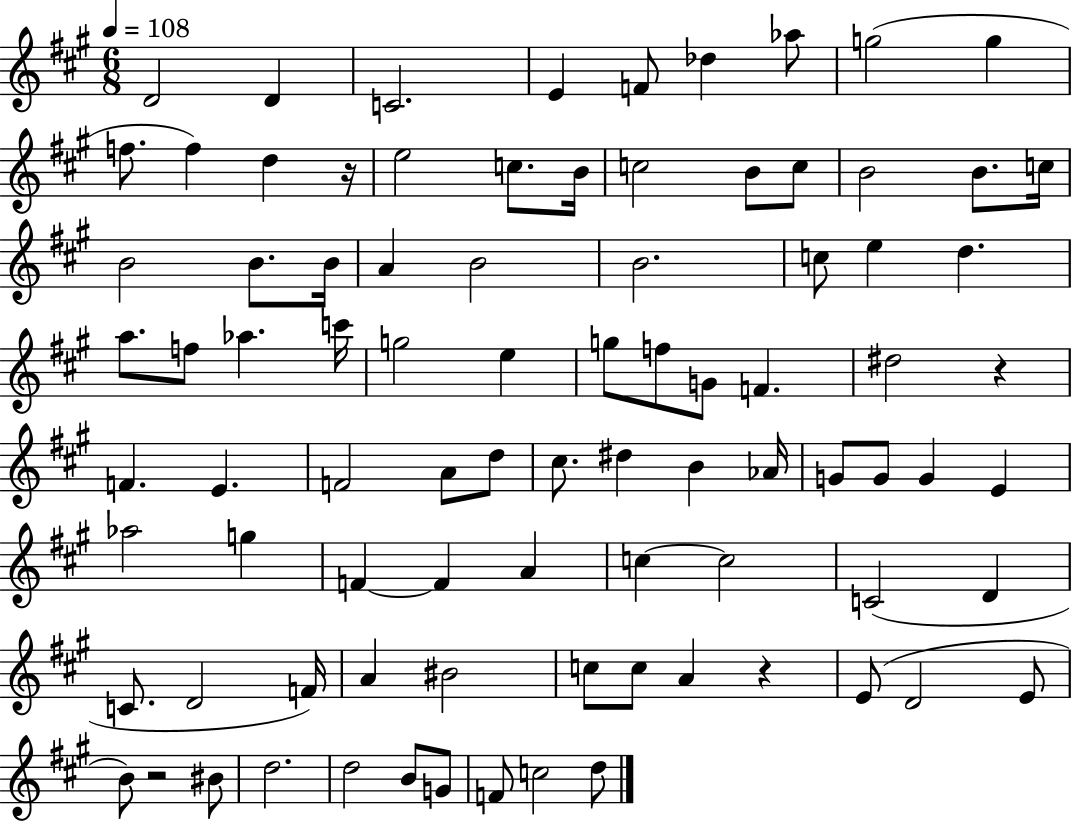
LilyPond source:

{
  \clef treble
  \numericTimeSignature
  \time 6/8
  \key a \major
  \tempo 4 = 108
  d'2 d'4 | c'2. | e'4 f'8 des''4 aes''8 | g''2( g''4 | \break f''8. f''4) d''4 r16 | e''2 c''8. b'16 | c''2 b'8 c''8 | b'2 b'8. c''16 | \break b'2 b'8. b'16 | a'4 b'2 | b'2. | c''8 e''4 d''4. | \break a''8. f''8 aes''4. c'''16 | g''2 e''4 | g''8 f''8 g'8 f'4. | dis''2 r4 | \break f'4. e'4. | f'2 a'8 d''8 | cis''8. dis''4 b'4 aes'16 | g'8 g'8 g'4 e'4 | \break aes''2 g''4 | f'4~ f'4 a'4 | c''4~ c''2 | c'2( d'4 | \break c'8. d'2 f'16) | a'4 bis'2 | c''8 c''8 a'4 r4 | e'8( d'2 e'8 | \break b'8) r2 bis'8 | d''2. | d''2 b'8 g'8 | f'8 c''2 d''8 | \break \bar "|."
}